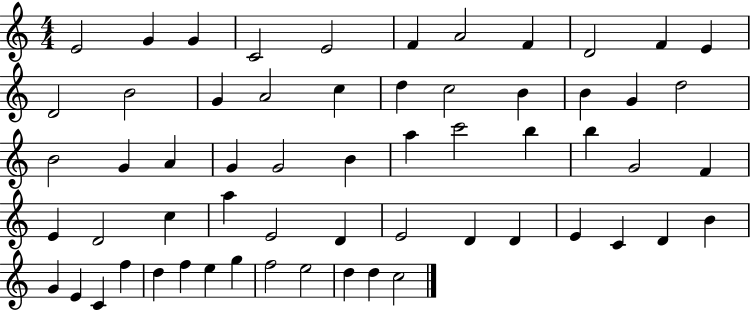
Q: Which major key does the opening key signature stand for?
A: C major